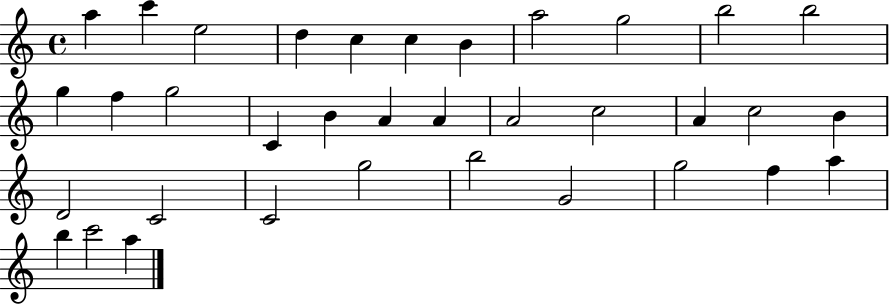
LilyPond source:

{
  \clef treble
  \time 4/4
  \defaultTimeSignature
  \key c \major
  a''4 c'''4 e''2 | d''4 c''4 c''4 b'4 | a''2 g''2 | b''2 b''2 | \break g''4 f''4 g''2 | c'4 b'4 a'4 a'4 | a'2 c''2 | a'4 c''2 b'4 | \break d'2 c'2 | c'2 g''2 | b''2 g'2 | g''2 f''4 a''4 | \break b''4 c'''2 a''4 | \bar "|."
}